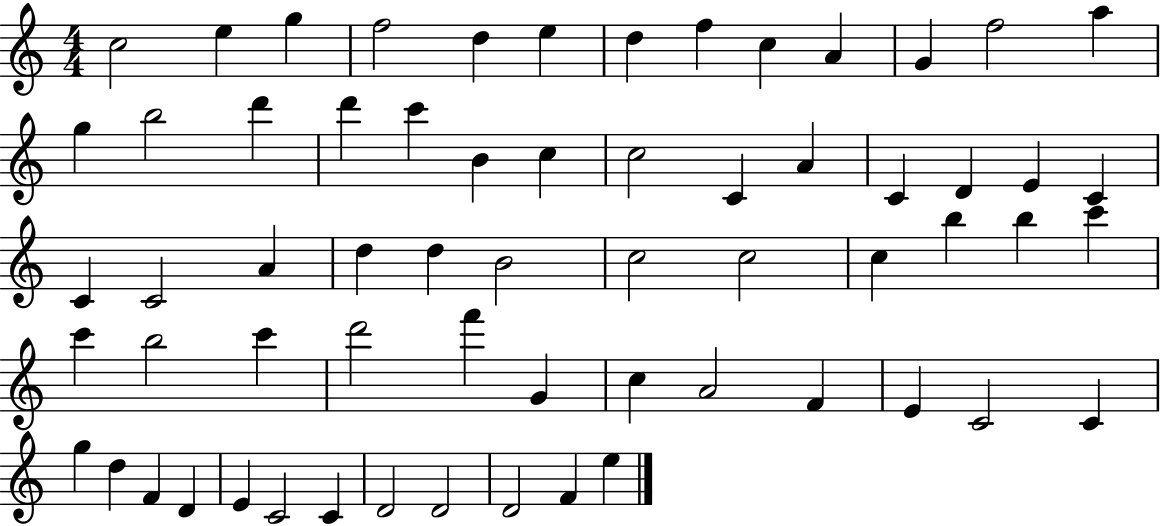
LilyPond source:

{
  \clef treble
  \numericTimeSignature
  \time 4/4
  \key c \major
  c''2 e''4 g''4 | f''2 d''4 e''4 | d''4 f''4 c''4 a'4 | g'4 f''2 a''4 | \break g''4 b''2 d'''4 | d'''4 c'''4 b'4 c''4 | c''2 c'4 a'4 | c'4 d'4 e'4 c'4 | \break c'4 c'2 a'4 | d''4 d''4 b'2 | c''2 c''2 | c''4 b''4 b''4 c'''4 | \break c'''4 b''2 c'''4 | d'''2 f'''4 g'4 | c''4 a'2 f'4 | e'4 c'2 c'4 | \break g''4 d''4 f'4 d'4 | e'4 c'2 c'4 | d'2 d'2 | d'2 f'4 e''4 | \break \bar "|."
}